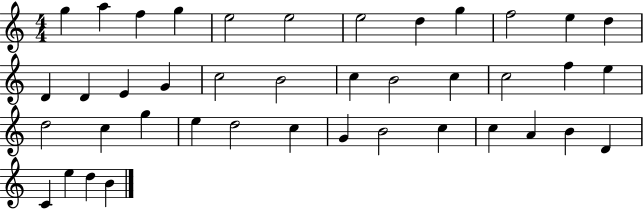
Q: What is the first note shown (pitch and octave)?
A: G5